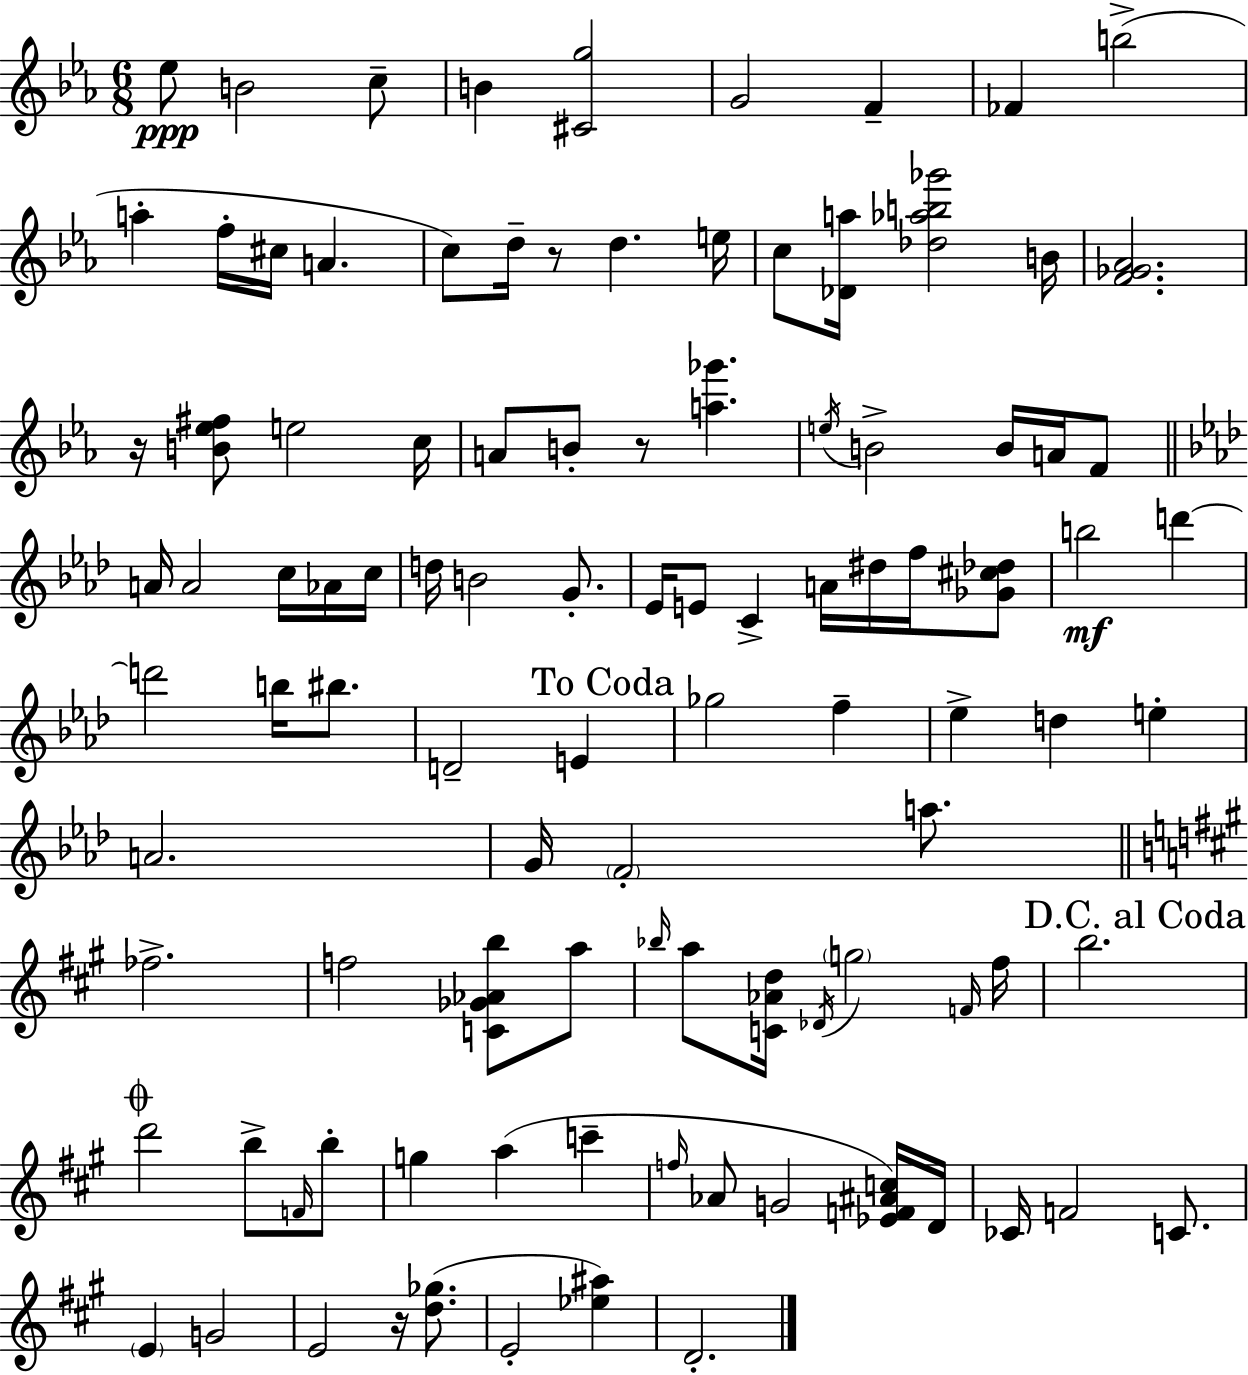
{
  \clef treble
  \numericTimeSignature
  \time 6/8
  \key c \minor
  ees''8\ppp b'2 c''8-- | b'4 <cis' g''>2 | g'2 f'4-- | fes'4 b''2->( | \break a''4-. f''16-. cis''16 a'4. | c''8) d''16-- r8 d''4. e''16 | c''8 <des' a''>16 <des'' aes'' b'' ges'''>2 b'16 | <f' ges' aes'>2. | \break r16 <b' ees'' fis''>8 e''2 c''16 | a'8 b'8-. r8 <a'' ges'''>4. | \acciaccatura { e''16 } b'2-> b'16 a'16 f'8 | \bar "||" \break \key f \minor a'16 a'2 c''16 aes'16 c''16 | d''16 b'2 g'8.-. | ees'16 e'8 c'4-> a'16 dis''16 f''16 <ges' cis'' des''>8 | b''2\mf d'''4~ | \break d'''2 b''16 bis''8. | d'2-- e'4 | \once \override Score.RehearsalMark.break-visibility = #begin-of-line-invisible \once \override Score.RehearsalMark.self-alignment-X = #RIGHT \mark "To Coda" ges''2 f''4-- | ees''4-> d''4 e''4-. | \break a'2. | g'16 \parenthesize f'2-. a''8. | \bar "||" \break \key a \major fes''2.-> | f''2 <c' ges' aes' b''>8 a''8 | \grace { bes''16 } a''8 <c' aes' d''>16 \acciaccatura { des'16 } \parenthesize g''2 \grace { f'16 } fis''16 | b''2. | \break \once \override Score.RehearsalMark.break-visibility = #begin-of-line-invisible \once \override Score.RehearsalMark.self-alignment-X = #RIGHT \mark "D.C. al Coda" <>^\markup { \musicglyph "scripts.coda" } d'''2 b''8-> \grace { f'16 } b''8-. | g''4 a''4( c'''4-- | \grace { f''16 } aes'8 g'2 <ees' f' ais' c''>16) d'16 | ces'16 f'2 c'8. | \break \parenthesize e'4 g'2 | e'2 r16 <d'' ges''>8.( | e'2-. <ees'' ais''>4) | d'2.-. | \break \bar "|."
}